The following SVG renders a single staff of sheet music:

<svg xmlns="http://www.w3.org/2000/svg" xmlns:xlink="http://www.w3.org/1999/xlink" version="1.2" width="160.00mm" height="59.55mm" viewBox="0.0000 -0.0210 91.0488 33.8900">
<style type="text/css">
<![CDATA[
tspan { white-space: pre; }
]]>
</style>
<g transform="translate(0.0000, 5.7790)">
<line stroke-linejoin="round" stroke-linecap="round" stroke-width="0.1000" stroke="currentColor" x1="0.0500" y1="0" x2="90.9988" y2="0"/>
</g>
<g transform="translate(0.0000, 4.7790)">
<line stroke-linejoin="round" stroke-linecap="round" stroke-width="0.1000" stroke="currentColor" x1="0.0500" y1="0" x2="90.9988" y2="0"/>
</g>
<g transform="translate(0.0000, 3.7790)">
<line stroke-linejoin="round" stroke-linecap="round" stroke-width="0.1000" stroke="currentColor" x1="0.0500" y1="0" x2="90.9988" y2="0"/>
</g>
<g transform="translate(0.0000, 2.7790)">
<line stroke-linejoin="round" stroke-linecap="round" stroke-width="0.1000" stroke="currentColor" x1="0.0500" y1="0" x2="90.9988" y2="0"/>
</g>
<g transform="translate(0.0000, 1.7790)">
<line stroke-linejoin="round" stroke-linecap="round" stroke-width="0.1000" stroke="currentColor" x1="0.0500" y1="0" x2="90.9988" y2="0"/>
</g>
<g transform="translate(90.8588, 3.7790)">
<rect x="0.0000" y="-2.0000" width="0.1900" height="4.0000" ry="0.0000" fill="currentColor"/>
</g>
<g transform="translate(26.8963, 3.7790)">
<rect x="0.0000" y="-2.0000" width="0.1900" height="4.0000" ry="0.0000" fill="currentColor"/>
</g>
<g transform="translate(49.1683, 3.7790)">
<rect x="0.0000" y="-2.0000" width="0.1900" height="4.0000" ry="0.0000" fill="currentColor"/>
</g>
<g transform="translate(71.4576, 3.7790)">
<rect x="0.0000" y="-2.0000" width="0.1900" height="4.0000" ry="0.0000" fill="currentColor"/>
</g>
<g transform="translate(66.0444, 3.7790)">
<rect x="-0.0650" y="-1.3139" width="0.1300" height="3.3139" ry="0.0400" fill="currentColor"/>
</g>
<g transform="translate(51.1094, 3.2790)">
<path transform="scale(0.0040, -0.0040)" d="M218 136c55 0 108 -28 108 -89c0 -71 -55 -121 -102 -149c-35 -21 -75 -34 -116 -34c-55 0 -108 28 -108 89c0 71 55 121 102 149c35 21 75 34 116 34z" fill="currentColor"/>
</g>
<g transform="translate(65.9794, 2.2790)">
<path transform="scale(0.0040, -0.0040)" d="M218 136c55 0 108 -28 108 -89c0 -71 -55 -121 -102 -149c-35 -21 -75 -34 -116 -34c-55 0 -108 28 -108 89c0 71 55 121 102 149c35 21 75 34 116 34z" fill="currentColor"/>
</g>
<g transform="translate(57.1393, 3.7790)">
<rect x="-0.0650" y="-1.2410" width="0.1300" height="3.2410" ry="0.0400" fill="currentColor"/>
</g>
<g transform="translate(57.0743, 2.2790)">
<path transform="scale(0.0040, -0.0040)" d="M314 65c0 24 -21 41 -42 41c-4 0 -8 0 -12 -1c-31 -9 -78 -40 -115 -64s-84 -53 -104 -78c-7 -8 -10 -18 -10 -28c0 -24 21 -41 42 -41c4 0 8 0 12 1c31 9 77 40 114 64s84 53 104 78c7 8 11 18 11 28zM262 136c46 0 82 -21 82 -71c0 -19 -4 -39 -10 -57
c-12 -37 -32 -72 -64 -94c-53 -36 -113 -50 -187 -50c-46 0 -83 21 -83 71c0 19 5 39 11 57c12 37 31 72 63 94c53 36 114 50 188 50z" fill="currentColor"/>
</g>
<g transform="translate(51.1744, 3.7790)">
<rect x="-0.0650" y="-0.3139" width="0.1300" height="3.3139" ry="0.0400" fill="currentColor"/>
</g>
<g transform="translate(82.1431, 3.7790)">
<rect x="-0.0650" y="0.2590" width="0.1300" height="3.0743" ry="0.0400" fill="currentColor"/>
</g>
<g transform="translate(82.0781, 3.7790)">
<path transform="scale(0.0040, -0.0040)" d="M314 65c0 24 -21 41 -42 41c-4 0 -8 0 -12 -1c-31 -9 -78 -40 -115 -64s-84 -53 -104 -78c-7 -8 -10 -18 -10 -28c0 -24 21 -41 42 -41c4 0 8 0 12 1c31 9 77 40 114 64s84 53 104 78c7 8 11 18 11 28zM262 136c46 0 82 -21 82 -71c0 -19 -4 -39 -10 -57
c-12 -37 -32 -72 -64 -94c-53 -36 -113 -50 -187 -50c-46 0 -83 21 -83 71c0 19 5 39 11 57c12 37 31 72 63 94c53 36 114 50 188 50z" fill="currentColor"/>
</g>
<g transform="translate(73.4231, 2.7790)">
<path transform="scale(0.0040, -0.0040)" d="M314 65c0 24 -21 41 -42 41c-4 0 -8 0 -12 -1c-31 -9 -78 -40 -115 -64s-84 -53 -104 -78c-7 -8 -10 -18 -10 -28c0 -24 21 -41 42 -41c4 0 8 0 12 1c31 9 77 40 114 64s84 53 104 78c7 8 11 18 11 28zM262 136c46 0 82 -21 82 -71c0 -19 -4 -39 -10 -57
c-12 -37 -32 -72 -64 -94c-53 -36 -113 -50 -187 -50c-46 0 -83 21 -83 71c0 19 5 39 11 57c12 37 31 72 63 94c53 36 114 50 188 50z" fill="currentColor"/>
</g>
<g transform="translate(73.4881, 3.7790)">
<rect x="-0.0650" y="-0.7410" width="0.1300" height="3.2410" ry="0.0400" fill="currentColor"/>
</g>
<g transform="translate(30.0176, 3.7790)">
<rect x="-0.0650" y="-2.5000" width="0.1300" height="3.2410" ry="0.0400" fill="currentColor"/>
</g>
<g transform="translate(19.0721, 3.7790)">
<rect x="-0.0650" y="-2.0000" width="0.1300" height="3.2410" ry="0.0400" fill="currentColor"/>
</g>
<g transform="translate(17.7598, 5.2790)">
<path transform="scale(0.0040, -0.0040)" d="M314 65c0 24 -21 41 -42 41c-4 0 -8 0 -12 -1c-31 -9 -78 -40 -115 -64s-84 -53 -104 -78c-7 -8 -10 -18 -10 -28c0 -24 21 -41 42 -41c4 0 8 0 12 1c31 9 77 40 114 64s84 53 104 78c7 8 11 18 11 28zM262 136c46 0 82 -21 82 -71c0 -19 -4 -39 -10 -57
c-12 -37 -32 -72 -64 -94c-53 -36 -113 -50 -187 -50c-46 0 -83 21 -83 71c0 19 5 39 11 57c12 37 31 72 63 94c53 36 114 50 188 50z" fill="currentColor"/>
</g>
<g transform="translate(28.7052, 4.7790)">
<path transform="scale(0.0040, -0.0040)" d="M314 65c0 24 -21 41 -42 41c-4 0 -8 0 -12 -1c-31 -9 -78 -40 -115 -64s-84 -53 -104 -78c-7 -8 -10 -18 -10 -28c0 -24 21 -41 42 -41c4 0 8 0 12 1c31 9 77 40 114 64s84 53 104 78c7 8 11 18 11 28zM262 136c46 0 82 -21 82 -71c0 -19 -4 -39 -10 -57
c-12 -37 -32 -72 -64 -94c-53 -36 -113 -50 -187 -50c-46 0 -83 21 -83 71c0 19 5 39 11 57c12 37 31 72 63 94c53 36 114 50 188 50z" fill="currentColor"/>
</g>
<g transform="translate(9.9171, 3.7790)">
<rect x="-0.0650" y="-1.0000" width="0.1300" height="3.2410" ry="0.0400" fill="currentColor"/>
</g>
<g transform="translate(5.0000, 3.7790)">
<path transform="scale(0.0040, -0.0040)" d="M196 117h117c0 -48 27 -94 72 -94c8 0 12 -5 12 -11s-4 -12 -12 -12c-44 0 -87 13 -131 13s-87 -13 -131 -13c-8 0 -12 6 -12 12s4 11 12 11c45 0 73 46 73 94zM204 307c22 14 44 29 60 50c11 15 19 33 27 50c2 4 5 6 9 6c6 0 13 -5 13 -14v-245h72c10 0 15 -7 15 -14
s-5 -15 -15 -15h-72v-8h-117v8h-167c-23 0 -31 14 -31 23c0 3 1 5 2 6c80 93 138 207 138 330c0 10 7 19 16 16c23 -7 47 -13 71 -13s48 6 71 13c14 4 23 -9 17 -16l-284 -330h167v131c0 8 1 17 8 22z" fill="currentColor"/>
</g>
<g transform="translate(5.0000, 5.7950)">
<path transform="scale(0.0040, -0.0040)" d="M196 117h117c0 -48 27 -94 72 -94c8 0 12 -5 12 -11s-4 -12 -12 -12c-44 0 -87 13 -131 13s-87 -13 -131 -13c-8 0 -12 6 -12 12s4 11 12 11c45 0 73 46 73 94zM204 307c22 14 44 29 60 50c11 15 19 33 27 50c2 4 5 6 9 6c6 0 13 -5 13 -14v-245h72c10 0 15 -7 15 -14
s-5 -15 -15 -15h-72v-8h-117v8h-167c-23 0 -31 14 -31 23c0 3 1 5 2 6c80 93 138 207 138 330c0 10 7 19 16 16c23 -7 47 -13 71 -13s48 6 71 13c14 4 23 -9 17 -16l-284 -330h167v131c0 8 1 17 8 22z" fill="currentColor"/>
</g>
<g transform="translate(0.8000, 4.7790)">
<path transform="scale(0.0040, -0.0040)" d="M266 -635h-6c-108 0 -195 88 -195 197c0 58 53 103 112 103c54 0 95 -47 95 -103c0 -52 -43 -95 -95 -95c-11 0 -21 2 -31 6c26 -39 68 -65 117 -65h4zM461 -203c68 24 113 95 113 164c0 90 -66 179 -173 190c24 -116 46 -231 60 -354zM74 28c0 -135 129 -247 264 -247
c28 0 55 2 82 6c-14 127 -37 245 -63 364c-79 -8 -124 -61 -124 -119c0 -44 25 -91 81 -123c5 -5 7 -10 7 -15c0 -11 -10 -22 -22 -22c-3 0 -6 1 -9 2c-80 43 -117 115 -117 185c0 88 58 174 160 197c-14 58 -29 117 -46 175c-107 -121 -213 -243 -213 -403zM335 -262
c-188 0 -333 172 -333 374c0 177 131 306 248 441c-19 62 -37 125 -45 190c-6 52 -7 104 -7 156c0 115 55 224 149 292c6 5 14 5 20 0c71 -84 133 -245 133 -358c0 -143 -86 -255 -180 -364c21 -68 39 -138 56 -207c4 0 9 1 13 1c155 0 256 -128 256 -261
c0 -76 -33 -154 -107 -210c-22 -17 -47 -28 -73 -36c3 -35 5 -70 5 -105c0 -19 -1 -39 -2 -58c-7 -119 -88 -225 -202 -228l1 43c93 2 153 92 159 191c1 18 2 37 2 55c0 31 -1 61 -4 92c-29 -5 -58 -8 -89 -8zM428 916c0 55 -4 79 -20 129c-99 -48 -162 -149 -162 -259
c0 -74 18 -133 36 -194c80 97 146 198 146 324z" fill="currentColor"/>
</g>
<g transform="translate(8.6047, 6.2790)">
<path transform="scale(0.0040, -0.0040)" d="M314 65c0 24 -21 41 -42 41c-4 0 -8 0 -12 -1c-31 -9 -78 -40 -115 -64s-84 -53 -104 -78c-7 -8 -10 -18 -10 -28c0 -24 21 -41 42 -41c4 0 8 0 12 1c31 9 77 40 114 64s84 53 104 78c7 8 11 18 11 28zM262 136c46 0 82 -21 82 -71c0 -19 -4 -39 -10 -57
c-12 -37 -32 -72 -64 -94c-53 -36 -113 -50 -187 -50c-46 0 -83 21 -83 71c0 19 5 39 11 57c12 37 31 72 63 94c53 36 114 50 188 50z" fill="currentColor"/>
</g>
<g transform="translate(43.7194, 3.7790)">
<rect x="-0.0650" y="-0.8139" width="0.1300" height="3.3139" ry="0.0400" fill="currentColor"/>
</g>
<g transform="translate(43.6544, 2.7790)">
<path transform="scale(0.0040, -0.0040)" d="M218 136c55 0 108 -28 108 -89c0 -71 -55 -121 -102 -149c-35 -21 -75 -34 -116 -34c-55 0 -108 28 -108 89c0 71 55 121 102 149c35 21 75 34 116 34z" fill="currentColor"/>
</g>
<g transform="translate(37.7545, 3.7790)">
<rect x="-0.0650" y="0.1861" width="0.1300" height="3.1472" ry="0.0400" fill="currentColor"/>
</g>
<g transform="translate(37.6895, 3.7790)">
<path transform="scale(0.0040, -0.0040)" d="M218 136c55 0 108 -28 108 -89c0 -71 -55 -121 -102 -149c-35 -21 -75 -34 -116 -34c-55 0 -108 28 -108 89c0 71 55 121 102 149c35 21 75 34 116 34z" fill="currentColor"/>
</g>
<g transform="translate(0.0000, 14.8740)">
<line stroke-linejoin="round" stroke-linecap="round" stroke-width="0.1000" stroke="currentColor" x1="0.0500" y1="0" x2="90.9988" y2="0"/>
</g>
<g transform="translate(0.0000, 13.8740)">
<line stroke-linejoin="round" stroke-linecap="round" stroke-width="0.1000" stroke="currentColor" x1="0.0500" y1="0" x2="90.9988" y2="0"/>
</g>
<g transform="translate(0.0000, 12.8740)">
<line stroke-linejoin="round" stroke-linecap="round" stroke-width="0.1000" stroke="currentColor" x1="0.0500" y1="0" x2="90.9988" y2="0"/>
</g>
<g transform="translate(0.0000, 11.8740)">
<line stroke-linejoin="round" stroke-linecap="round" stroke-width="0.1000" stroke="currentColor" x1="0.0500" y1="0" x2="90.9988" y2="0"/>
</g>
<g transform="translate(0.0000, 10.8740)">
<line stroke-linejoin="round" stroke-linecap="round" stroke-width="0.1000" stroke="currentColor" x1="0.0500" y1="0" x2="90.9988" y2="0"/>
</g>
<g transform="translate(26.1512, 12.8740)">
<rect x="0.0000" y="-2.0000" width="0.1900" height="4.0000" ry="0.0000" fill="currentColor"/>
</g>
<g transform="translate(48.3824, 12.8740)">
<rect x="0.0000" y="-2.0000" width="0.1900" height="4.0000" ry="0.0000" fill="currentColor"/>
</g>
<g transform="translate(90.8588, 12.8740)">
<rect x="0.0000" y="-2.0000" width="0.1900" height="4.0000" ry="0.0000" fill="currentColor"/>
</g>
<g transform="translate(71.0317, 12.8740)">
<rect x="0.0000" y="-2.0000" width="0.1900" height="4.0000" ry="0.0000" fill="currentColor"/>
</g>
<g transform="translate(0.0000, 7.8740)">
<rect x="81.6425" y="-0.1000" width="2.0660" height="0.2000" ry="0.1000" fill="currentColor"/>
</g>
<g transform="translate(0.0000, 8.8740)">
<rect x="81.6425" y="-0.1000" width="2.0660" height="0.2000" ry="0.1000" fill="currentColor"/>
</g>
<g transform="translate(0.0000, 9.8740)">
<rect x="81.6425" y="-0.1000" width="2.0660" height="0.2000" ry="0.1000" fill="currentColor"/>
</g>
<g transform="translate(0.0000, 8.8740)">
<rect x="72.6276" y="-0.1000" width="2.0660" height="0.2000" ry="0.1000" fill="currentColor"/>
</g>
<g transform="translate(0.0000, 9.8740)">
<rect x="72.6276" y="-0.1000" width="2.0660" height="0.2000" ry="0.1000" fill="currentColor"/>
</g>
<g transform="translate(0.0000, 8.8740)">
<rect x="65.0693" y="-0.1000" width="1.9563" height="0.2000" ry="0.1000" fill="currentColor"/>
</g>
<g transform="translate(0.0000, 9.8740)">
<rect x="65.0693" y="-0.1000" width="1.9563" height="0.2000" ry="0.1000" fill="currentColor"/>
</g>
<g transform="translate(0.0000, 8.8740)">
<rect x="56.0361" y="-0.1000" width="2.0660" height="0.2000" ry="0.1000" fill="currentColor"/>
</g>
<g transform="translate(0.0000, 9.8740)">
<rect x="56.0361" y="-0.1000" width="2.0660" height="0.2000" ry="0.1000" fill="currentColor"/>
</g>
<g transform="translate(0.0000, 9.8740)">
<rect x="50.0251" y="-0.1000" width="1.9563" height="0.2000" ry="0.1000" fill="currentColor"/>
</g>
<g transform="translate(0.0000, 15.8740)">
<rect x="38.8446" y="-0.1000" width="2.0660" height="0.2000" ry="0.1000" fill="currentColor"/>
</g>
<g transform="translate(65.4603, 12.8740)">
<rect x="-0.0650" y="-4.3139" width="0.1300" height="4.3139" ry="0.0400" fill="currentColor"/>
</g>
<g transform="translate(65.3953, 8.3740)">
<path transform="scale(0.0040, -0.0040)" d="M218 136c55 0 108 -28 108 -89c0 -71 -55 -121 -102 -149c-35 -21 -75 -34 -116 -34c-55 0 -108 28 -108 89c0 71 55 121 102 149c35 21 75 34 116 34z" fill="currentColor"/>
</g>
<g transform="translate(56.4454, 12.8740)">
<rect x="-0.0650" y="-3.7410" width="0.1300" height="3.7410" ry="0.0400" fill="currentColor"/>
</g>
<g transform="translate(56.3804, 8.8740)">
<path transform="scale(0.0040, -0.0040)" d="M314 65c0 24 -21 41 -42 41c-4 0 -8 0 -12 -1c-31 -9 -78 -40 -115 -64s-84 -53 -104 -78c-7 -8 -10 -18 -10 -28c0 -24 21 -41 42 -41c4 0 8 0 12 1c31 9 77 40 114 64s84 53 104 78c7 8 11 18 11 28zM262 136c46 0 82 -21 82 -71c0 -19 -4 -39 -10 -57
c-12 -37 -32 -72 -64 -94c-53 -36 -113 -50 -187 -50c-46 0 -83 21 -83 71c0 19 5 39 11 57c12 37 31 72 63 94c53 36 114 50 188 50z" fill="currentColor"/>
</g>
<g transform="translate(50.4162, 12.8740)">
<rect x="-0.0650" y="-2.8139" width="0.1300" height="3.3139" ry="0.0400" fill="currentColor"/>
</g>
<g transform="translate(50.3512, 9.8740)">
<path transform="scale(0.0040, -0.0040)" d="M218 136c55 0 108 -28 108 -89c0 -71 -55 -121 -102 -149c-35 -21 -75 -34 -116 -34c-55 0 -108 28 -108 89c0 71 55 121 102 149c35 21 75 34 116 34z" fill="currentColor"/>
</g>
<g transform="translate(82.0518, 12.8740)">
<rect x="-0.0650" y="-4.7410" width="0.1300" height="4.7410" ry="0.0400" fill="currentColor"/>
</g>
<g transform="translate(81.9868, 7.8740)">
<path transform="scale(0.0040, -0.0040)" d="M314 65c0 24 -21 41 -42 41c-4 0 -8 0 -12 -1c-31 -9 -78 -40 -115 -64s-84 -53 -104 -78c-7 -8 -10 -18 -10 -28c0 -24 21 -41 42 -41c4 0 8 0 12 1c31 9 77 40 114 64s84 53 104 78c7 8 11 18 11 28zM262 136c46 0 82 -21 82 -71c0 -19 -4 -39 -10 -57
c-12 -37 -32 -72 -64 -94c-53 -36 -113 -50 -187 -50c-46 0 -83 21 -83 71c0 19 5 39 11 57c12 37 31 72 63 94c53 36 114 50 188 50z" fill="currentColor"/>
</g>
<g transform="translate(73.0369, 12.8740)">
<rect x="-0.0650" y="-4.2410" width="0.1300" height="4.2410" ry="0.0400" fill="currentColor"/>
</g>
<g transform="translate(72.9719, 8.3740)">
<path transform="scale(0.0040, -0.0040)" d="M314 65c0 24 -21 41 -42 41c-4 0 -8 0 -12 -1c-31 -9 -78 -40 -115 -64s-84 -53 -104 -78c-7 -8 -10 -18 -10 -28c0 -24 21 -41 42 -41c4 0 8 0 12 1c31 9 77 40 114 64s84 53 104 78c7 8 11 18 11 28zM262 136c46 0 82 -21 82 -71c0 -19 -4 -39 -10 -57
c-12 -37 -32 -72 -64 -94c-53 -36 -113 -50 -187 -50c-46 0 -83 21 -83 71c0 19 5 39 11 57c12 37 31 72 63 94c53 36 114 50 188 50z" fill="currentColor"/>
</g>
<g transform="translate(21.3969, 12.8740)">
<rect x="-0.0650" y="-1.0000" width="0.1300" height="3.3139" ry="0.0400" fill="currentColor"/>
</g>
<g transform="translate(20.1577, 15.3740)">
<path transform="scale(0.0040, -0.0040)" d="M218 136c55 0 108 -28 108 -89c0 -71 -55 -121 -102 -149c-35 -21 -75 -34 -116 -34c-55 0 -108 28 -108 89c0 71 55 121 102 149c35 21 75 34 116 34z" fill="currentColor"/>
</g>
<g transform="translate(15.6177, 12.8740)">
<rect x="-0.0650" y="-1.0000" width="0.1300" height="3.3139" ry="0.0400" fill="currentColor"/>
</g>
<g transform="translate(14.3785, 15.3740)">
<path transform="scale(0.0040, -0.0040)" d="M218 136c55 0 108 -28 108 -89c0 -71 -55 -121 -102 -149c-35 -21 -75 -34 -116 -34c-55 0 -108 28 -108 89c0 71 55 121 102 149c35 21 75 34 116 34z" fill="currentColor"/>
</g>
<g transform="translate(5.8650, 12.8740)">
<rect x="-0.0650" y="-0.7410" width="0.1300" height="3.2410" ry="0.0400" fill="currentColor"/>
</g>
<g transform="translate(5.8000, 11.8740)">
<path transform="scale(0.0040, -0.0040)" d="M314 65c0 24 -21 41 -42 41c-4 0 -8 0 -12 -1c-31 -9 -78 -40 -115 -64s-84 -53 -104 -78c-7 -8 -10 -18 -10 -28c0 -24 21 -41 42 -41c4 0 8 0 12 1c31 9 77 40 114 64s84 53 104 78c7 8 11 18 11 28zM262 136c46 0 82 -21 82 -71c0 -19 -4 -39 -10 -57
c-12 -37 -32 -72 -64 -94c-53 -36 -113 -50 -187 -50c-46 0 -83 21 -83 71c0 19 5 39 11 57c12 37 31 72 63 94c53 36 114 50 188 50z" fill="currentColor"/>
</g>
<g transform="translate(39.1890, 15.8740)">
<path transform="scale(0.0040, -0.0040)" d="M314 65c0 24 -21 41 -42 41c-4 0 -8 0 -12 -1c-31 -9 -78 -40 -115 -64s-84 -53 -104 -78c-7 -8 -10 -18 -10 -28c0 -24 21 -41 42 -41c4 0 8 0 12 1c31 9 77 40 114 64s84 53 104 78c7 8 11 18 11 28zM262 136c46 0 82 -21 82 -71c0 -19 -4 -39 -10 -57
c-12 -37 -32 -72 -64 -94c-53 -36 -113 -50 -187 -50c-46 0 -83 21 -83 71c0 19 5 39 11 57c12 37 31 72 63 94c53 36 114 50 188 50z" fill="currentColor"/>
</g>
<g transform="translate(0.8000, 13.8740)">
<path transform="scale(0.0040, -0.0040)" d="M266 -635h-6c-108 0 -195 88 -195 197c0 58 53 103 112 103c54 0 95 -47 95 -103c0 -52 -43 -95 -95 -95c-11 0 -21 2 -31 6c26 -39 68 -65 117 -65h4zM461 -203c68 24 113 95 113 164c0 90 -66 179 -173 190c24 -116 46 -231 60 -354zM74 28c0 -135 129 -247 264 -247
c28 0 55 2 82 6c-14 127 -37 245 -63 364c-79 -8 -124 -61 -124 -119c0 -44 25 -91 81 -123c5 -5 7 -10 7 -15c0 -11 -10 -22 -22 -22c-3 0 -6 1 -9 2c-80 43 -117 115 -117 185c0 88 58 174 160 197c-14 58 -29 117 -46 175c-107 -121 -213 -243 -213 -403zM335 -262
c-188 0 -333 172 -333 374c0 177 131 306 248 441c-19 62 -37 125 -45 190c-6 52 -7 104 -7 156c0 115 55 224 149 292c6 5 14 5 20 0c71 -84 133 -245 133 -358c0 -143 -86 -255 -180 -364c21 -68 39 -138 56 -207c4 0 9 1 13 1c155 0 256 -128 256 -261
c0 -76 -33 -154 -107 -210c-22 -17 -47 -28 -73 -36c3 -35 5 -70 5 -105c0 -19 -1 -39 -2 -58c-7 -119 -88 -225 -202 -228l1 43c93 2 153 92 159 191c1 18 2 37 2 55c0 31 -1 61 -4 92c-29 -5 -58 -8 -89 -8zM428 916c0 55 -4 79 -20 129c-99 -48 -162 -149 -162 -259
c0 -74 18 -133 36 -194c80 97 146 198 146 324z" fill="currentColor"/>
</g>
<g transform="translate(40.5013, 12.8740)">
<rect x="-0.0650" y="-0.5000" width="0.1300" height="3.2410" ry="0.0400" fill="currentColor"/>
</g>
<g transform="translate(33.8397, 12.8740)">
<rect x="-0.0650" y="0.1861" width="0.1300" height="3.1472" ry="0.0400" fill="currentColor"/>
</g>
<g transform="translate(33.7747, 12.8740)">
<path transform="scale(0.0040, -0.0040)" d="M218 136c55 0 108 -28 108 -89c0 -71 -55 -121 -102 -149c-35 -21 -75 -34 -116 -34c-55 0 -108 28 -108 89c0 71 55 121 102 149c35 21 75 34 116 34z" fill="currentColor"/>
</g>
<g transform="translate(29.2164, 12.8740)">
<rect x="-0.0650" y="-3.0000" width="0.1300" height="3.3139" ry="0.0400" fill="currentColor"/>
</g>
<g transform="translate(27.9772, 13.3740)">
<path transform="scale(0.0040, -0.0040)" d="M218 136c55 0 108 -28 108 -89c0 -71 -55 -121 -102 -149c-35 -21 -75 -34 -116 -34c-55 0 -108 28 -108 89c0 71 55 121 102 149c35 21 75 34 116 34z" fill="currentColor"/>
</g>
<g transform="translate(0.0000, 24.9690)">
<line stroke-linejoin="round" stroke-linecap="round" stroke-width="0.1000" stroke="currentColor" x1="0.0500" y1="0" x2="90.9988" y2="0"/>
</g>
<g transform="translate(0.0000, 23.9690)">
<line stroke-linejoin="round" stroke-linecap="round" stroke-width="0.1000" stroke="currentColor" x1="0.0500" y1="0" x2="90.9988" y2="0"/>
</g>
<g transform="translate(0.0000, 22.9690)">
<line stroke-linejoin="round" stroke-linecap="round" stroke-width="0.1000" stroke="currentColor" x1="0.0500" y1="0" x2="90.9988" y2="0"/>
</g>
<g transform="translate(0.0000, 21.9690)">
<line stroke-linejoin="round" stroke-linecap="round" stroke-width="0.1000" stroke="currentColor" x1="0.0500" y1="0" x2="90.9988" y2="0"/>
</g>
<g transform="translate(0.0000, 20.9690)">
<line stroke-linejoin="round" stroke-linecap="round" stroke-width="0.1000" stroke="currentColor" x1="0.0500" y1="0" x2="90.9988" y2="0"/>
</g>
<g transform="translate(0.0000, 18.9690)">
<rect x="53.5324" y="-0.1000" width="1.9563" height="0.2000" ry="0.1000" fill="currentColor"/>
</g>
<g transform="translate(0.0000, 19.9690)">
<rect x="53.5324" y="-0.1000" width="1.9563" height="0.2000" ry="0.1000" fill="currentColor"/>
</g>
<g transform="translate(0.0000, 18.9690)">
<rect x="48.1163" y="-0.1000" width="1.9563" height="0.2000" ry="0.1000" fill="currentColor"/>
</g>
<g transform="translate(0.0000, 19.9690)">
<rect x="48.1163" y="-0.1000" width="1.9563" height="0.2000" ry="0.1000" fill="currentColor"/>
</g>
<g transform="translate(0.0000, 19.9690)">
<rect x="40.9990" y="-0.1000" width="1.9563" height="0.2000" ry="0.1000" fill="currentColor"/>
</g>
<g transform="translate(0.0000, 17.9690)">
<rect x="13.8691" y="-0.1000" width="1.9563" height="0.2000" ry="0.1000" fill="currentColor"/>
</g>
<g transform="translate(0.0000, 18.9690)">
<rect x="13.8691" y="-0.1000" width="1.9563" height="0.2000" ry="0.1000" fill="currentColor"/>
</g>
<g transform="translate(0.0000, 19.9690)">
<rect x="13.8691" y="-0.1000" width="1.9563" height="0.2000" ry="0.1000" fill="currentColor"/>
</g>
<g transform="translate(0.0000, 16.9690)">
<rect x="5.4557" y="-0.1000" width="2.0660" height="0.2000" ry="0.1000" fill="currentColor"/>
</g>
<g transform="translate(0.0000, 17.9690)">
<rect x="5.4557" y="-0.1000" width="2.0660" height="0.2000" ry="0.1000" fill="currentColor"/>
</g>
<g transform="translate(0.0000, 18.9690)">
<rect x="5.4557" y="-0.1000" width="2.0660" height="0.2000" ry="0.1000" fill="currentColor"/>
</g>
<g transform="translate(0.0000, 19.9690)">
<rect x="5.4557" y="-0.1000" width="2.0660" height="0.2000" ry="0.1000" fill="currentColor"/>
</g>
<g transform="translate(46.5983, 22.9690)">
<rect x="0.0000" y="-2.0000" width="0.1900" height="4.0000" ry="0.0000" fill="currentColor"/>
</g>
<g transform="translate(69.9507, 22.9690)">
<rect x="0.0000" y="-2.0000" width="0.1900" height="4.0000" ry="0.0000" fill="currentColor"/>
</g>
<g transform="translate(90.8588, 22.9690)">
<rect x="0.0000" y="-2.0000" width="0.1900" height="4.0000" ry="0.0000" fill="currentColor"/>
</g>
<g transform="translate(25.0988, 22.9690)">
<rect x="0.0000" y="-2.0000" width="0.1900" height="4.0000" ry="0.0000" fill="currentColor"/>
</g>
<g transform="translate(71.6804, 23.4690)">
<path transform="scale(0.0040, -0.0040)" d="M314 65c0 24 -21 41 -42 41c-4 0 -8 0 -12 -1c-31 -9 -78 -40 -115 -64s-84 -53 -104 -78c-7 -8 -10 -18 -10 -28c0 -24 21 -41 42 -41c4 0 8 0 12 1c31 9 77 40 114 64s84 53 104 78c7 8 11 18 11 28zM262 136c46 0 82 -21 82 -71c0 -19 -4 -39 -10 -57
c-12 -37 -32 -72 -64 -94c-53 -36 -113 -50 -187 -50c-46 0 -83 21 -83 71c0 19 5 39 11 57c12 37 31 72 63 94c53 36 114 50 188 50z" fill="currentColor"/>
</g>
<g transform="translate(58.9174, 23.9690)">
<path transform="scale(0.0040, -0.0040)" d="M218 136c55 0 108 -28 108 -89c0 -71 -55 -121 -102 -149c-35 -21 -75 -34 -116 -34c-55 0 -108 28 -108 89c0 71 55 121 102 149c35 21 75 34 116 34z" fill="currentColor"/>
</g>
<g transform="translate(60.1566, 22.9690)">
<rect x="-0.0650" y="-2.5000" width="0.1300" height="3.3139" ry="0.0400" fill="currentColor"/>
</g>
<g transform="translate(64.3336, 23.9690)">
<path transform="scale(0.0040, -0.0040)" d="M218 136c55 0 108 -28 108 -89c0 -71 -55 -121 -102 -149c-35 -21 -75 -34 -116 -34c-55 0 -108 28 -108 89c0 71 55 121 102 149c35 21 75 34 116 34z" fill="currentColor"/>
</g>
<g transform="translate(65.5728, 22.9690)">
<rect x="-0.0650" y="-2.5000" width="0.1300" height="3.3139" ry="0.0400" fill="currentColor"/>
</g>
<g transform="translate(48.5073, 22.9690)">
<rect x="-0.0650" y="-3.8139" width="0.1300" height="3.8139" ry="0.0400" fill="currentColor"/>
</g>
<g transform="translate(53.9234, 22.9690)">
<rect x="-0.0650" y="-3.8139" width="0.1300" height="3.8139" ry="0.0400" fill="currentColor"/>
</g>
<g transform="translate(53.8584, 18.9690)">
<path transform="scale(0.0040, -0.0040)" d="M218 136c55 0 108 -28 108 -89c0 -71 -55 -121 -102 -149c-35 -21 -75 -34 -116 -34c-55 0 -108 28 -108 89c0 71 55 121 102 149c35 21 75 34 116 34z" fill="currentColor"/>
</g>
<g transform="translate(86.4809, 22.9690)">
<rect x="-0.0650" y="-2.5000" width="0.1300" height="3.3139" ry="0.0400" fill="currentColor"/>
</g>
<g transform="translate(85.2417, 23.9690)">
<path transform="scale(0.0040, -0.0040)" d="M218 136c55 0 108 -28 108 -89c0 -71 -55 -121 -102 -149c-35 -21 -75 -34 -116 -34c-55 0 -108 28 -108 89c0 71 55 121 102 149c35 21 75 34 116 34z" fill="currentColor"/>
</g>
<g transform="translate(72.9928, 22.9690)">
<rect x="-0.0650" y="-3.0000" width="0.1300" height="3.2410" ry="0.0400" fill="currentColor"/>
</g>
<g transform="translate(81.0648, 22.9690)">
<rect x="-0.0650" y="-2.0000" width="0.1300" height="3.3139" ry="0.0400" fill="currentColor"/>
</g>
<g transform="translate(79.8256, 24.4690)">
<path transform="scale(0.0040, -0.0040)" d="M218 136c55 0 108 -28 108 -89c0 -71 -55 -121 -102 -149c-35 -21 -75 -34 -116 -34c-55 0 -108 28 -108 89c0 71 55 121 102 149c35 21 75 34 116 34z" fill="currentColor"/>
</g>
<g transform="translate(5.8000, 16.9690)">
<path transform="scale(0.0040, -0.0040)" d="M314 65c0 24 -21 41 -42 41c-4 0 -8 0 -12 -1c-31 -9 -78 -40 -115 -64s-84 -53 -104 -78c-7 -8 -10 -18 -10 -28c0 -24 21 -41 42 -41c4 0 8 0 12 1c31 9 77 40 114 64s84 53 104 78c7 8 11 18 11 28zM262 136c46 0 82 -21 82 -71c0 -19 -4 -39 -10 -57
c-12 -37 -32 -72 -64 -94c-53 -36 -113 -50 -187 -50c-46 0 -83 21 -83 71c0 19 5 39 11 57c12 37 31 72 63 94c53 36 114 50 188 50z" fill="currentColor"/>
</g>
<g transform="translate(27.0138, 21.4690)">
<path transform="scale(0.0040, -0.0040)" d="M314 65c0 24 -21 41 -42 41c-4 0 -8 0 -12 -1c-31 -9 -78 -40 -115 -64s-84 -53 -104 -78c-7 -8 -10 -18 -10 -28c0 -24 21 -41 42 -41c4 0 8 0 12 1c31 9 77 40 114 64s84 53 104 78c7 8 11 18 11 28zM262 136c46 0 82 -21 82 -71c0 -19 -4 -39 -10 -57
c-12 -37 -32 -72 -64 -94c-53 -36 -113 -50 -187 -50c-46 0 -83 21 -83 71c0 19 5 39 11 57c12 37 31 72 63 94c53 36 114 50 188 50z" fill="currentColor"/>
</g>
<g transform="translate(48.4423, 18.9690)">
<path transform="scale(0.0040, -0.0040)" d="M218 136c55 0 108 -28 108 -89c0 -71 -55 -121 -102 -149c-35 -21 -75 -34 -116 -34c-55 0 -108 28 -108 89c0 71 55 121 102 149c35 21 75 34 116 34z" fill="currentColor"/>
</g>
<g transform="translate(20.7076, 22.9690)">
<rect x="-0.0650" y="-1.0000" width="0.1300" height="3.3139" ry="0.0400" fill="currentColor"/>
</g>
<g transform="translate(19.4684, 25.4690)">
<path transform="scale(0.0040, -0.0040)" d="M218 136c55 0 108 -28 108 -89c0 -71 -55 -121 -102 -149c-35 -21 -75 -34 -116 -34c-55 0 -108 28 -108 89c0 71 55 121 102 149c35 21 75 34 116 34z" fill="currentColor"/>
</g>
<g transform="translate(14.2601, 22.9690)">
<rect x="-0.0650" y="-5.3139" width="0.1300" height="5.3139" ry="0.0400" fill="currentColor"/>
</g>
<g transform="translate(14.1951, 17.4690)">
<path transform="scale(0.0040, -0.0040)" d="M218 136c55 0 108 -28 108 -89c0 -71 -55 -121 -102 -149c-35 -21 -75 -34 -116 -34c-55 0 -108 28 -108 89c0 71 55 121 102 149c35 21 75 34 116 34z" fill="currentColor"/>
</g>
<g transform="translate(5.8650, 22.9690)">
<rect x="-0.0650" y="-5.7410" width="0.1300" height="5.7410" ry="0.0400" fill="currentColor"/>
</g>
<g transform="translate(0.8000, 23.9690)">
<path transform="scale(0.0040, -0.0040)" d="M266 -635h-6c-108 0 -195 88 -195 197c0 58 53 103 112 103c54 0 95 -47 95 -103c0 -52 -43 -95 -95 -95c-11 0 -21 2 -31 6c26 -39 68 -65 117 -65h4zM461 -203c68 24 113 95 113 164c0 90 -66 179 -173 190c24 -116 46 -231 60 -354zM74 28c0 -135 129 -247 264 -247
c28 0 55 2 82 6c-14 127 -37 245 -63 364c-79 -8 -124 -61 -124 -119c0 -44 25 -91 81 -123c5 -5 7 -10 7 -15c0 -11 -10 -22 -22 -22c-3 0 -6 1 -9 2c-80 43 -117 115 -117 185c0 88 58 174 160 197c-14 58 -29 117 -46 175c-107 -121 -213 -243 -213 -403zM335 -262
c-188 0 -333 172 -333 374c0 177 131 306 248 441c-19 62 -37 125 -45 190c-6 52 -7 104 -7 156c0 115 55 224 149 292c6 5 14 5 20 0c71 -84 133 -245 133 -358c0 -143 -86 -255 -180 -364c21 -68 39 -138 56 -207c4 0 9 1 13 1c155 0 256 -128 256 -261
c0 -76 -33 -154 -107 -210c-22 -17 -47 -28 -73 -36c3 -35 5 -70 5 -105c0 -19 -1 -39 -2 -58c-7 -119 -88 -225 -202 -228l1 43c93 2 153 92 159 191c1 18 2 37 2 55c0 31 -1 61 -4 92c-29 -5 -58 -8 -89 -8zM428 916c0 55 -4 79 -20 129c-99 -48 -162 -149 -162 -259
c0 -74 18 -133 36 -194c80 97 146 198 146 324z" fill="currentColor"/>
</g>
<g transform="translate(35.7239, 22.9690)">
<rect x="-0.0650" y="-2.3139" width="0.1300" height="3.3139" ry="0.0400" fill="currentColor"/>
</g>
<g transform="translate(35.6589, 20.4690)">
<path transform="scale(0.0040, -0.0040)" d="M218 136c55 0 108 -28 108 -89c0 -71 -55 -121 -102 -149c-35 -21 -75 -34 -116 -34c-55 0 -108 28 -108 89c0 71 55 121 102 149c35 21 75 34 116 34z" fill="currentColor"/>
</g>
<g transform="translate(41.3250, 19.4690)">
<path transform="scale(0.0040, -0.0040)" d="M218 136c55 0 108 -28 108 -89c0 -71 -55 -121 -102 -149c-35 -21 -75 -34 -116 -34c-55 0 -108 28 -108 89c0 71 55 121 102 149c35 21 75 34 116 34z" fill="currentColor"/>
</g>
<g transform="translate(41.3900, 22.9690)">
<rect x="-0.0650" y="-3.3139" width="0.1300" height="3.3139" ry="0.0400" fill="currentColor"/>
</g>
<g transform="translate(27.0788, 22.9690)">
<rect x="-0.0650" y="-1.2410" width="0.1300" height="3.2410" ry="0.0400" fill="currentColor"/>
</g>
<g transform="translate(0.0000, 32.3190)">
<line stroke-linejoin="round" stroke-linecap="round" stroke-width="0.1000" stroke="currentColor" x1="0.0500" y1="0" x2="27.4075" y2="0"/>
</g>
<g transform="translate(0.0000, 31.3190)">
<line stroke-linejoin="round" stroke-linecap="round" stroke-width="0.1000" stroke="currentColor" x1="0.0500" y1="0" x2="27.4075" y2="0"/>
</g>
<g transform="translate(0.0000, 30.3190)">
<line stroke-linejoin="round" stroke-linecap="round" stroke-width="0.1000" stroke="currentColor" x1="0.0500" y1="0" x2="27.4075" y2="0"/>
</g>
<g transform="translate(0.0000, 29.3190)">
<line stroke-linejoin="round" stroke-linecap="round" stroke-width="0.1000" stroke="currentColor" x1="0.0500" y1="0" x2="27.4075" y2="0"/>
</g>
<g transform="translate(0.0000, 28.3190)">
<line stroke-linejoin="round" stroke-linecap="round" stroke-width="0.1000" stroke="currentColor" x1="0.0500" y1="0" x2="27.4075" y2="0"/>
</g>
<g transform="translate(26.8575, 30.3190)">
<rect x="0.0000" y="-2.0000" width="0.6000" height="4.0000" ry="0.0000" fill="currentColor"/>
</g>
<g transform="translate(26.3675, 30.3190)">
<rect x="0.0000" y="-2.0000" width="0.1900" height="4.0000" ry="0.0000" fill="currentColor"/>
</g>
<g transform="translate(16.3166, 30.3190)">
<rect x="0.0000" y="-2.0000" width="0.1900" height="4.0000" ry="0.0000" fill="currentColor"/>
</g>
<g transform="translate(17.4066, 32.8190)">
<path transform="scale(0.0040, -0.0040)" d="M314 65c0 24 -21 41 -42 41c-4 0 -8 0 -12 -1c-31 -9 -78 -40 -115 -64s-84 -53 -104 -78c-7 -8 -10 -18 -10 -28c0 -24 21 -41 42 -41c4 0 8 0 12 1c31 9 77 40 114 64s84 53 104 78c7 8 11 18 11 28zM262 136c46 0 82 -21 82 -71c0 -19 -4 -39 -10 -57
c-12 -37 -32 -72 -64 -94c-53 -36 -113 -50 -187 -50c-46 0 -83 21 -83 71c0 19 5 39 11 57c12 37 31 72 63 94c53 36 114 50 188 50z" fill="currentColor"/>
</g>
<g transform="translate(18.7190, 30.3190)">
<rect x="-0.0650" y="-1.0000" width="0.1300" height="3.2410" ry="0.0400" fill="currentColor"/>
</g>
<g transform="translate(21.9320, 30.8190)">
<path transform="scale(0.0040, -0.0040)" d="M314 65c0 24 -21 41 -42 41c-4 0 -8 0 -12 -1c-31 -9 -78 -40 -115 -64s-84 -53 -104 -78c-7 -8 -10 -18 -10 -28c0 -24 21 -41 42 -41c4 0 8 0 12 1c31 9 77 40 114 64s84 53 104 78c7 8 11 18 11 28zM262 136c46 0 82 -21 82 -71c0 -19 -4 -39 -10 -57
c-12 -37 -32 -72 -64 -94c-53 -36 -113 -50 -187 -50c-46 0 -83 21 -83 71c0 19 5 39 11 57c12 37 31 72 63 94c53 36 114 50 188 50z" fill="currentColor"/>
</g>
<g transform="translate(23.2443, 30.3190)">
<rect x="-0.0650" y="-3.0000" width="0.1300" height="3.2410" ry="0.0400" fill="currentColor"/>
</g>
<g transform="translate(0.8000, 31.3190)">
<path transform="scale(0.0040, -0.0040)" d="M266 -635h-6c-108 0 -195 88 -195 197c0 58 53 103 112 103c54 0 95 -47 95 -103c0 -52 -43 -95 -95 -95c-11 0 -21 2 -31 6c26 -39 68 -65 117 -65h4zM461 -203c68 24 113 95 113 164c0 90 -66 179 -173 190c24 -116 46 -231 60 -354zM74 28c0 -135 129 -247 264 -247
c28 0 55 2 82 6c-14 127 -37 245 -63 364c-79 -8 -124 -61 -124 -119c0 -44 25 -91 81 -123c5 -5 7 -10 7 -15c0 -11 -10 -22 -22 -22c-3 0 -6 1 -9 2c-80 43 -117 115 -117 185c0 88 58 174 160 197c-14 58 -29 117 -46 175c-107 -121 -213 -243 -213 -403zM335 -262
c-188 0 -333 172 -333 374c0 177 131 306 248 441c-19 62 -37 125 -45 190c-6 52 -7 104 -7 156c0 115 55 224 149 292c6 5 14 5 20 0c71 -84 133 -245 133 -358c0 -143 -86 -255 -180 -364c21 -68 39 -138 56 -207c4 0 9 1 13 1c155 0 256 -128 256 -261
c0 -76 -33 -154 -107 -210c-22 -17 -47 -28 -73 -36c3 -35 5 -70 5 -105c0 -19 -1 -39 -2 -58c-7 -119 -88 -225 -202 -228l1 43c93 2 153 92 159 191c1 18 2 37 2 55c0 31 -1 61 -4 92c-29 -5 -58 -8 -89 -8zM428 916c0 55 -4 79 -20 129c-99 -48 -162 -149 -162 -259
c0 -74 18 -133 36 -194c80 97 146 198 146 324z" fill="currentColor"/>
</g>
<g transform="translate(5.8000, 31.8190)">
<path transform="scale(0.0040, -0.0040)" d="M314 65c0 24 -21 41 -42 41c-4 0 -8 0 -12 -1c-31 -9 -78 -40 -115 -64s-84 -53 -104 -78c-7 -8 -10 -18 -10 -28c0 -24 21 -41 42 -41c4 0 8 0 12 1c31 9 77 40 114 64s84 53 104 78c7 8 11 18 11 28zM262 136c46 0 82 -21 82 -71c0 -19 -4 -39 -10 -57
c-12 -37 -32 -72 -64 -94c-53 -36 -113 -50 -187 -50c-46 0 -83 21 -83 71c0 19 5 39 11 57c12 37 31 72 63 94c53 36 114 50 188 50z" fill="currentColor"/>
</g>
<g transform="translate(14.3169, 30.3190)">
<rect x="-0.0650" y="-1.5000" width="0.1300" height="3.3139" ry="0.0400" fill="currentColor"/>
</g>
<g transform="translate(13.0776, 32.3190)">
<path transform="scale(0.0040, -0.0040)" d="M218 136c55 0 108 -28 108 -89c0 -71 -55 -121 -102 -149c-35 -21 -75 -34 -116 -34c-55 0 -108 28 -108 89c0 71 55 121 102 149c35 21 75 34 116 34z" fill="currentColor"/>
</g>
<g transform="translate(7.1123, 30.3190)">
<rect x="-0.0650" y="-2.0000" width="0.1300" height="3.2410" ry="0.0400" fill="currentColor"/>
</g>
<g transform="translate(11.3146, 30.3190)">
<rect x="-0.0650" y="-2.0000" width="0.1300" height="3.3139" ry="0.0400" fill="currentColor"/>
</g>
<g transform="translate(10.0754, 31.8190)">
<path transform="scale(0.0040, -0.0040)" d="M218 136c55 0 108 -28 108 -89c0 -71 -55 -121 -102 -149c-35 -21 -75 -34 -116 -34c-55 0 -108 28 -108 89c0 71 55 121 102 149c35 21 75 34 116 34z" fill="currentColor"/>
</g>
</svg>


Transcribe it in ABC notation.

X:1
T:
M:4/4
L:1/8
K:C
D4 F4 | G4 B2 d2 | c2 e4 e2 | d4 B4 |
d4 D2 D2 | A2 B2 C4 | a2 c'4 d'2 | d'4 e'4 |
g'4 f'2 D2 | e4 g2 b2 | c'2 c'2 G2 G2 | A4 F2 G2 |
F4 F2 E2 | D4 A4 |]